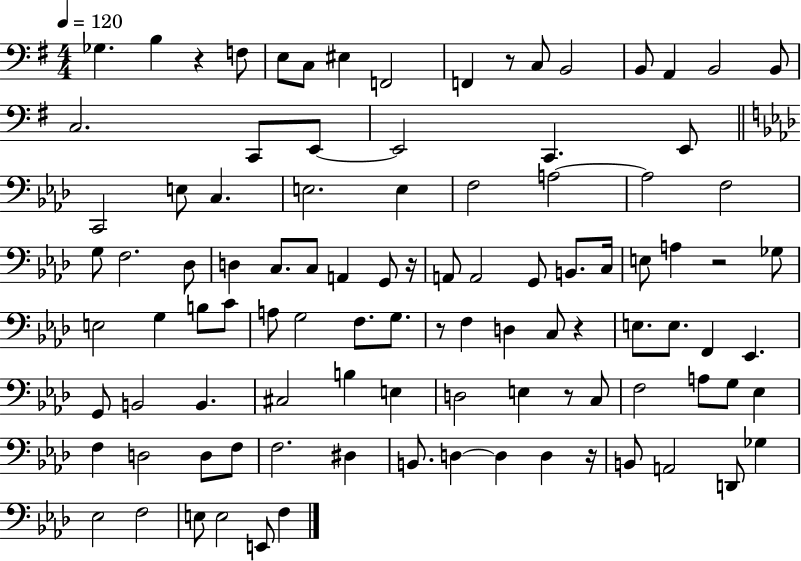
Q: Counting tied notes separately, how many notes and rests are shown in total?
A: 101